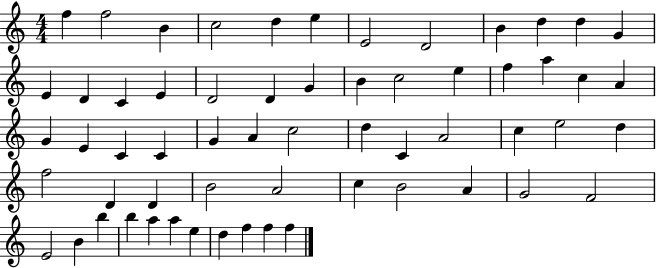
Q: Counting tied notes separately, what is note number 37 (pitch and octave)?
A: C5